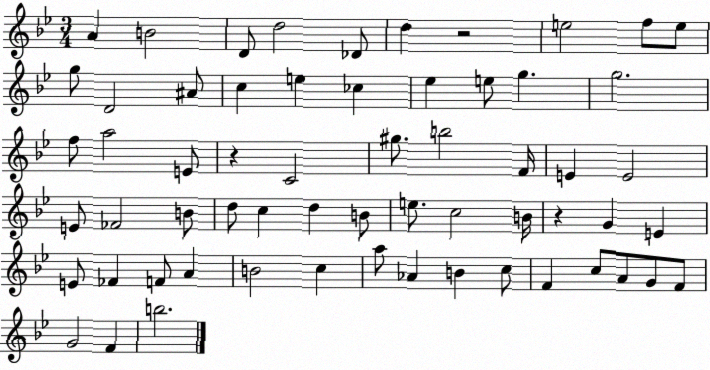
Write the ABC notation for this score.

X:1
T:
M:3/4
L:1/8
K:Bb
A2 =B4 | D d4 _D | d2 z4 | =e4 f =e |
g D4 ^A | c2 =e2 _c2 | e2 =e g3 | g6 |
f a4 =E | z2 C4 | ^g3/2 =b4 F/2 | =E2 =E4 |
=E _F4 =B | d c2 d2 =B | =e3/2 c4 =B/2 | z2 G2 =E2 |
=E _F2 =F A2 | =B4 c2 | a _A2 =B2 c | F2 c A G F |
G4 F2 | =b6 |]